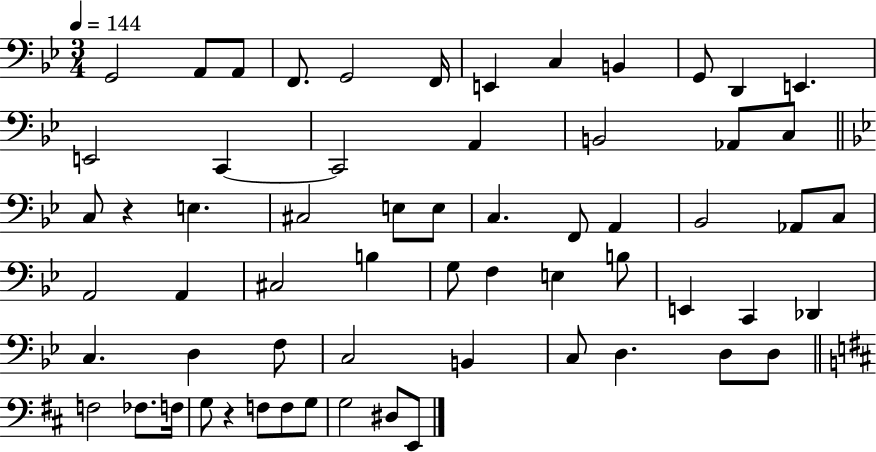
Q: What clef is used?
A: bass